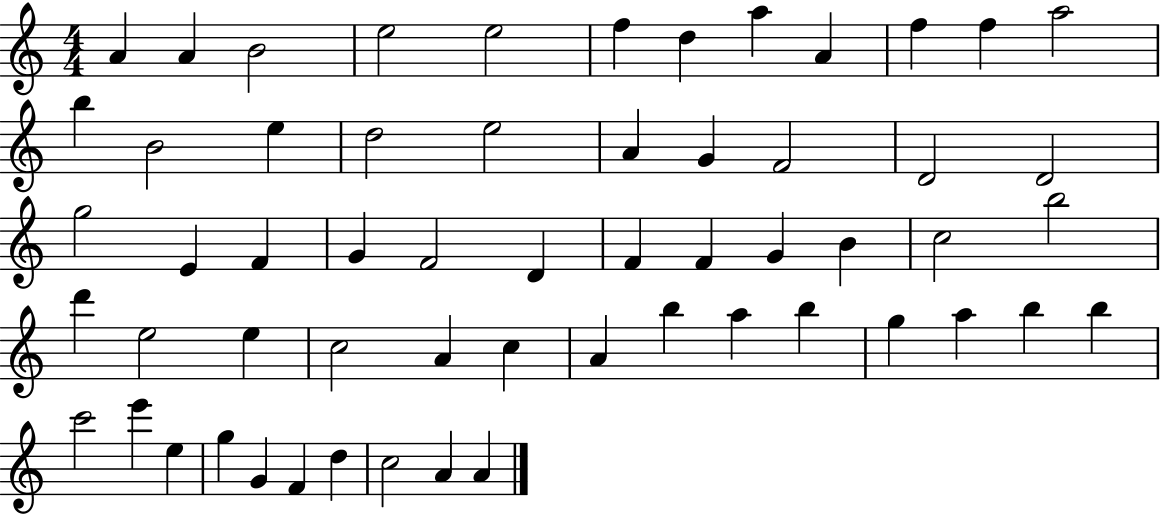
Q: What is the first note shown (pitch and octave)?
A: A4